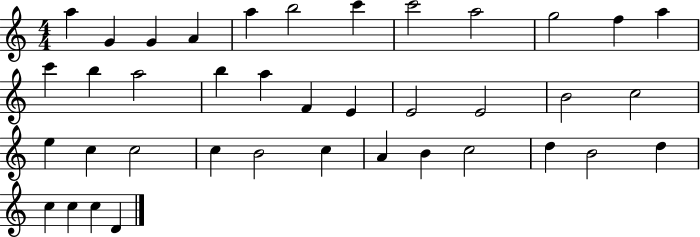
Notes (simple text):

A5/q G4/q G4/q A4/q A5/q B5/h C6/q C6/h A5/h G5/h F5/q A5/q C6/q B5/q A5/h B5/q A5/q F4/q E4/q E4/h E4/h B4/h C5/h E5/q C5/q C5/h C5/q B4/h C5/q A4/q B4/q C5/h D5/q B4/h D5/q C5/q C5/q C5/q D4/q